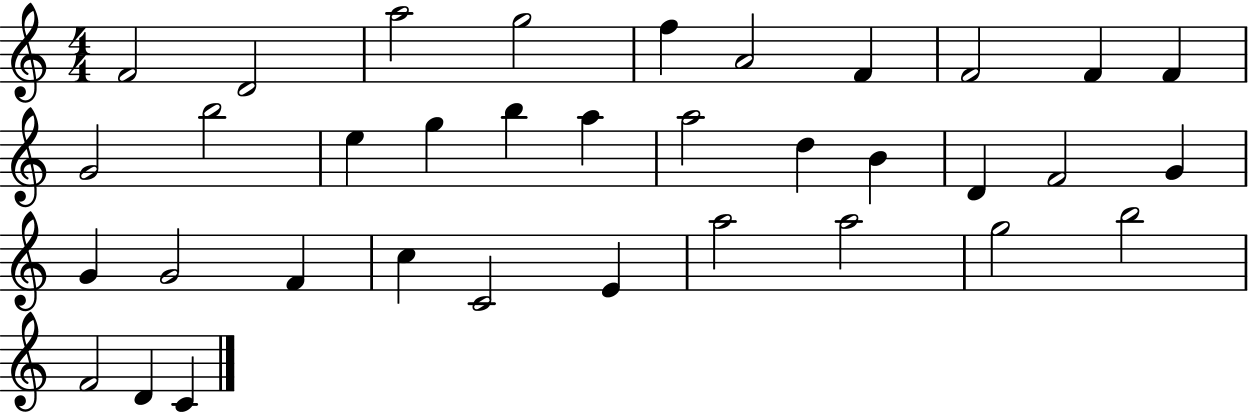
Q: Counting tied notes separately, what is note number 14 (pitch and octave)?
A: G5